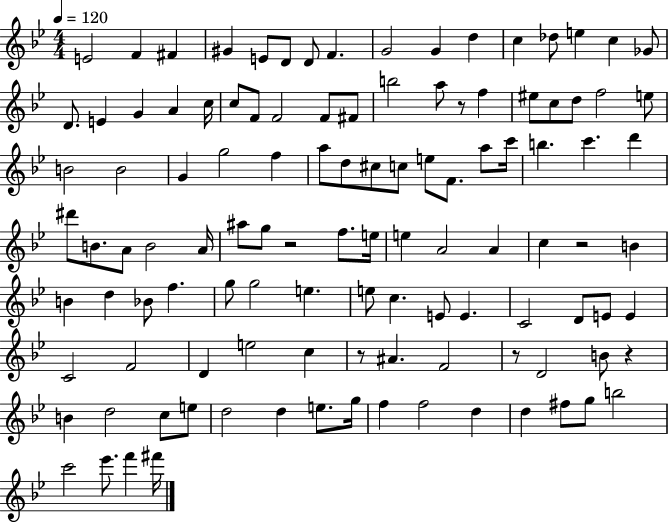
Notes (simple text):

E4/h F4/q F#4/q G#4/q E4/e D4/e D4/e F4/q. G4/h G4/q D5/q C5/q Db5/e E5/q C5/q Gb4/e D4/e. E4/q G4/q A4/q C5/s C5/e F4/e F4/h F4/e F#4/e B5/h A5/e R/e F5/q E#5/e C5/e D5/e F5/h E5/e B4/h B4/h G4/q G5/h F5/q A5/e D5/e C#5/e C5/e E5/e F4/e. A5/e C6/s B5/q. C6/q. D6/q D#6/e B4/e. A4/e B4/h A4/s A#5/e G5/e R/h F5/e. E5/s E5/q A4/h A4/q C5/q R/h B4/q B4/q D5/q Bb4/e F5/q. G5/e G5/h E5/q. E5/e C5/q. E4/e E4/q. C4/h D4/e E4/e E4/q C4/h F4/h D4/q E5/h C5/q R/e A#4/q. F4/h R/e D4/h B4/e R/q B4/q D5/h C5/e E5/e D5/h D5/q E5/e. G5/s F5/q F5/h D5/q D5/q F#5/e G5/e B5/h C6/h Eb6/e. F6/q F#6/s